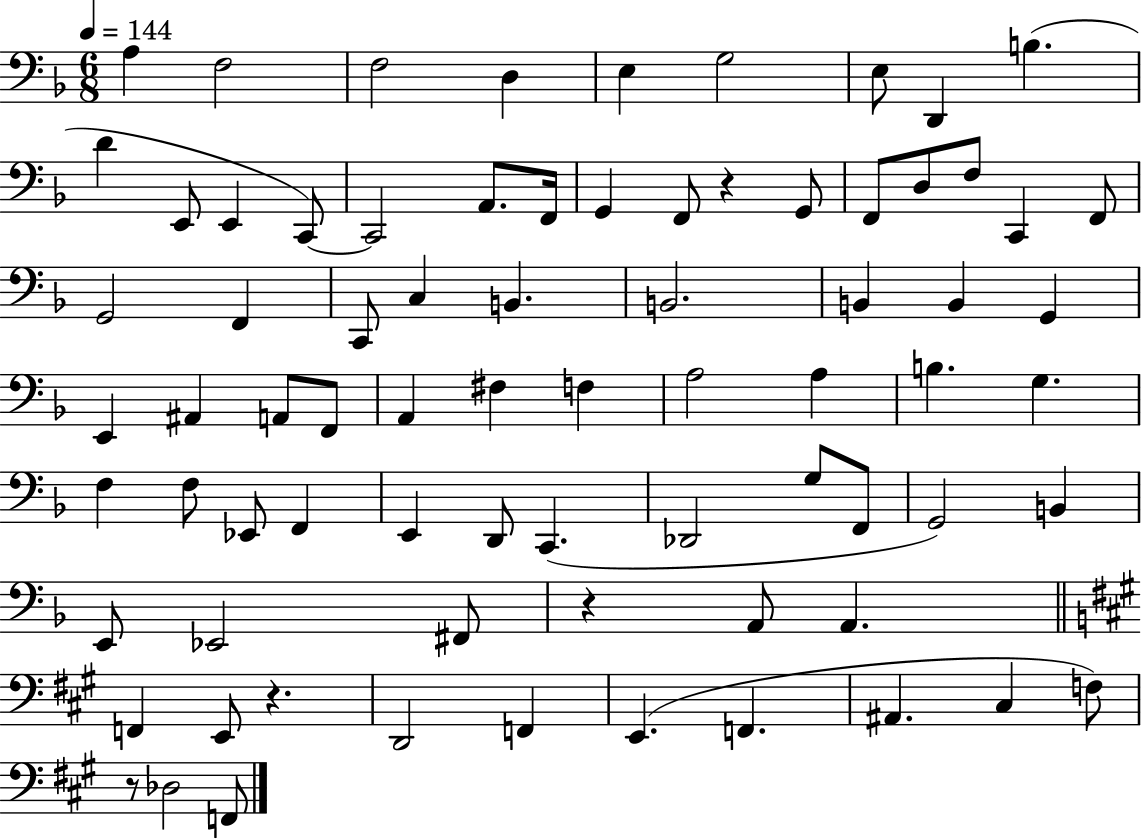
A3/q F3/h F3/h D3/q E3/q G3/h E3/e D2/q B3/q. D4/q E2/e E2/q C2/e C2/h A2/e. F2/s G2/q F2/e R/q G2/e F2/e D3/e F3/e C2/q F2/e G2/h F2/q C2/e C3/q B2/q. B2/h. B2/q B2/q G2/q E2/q A#2/q A2/e F2/e A2/q F#3/q F3/q A3/h A3/q B3/q. G3/q. F3/q F3/e Eb2/e F2/q E2/q D2/e C2/q. Db2/h G3/e F2/e G2/h B2/q E2/e Eb2/h F#2/e R/q A2/e A2/q. F2/q E2/e R/q. D2/h F2/q E2/q. F2/q. A#2/q. C#3/q F3/e R/e Db3/h F2/e